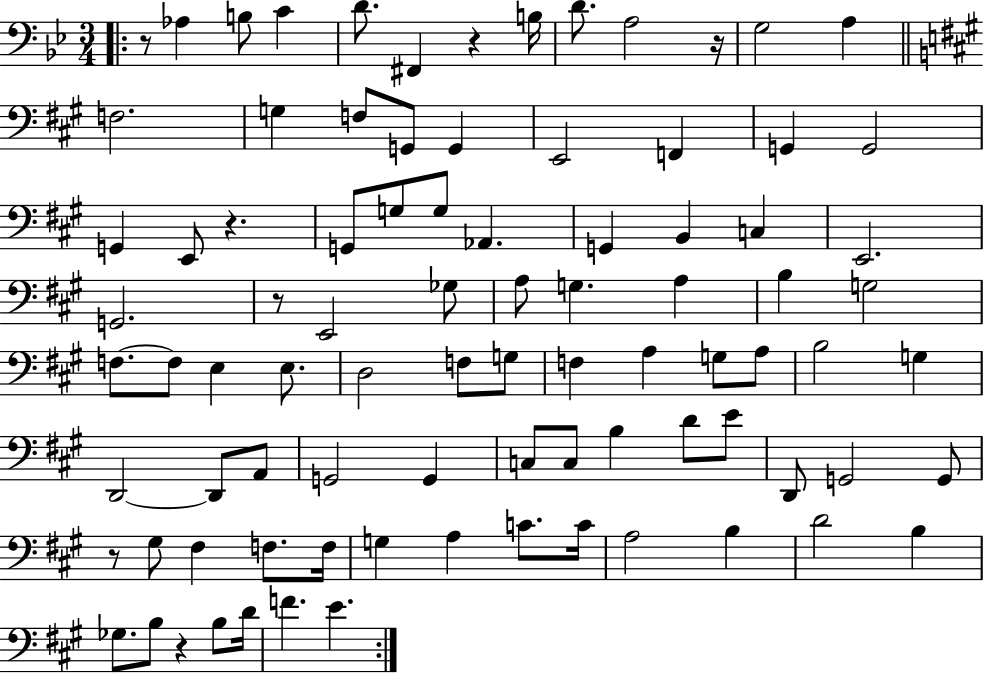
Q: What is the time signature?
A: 3/4